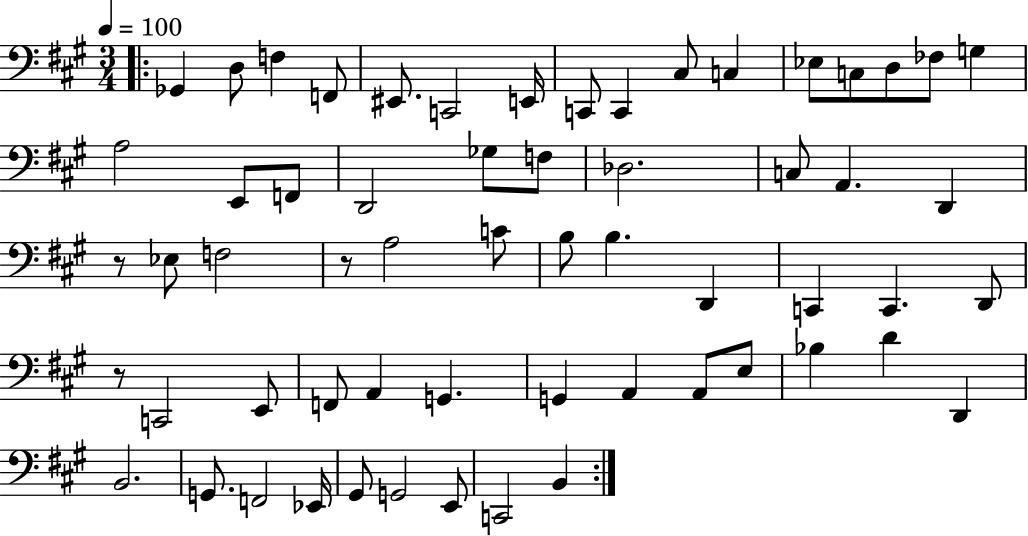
{
  \clef bass
  \numericTimeSignature
  \time 3/4
  \key a \major
  \tempo 4 = 100
  \repeat volta 2 { \bar ".|:" ges,4 d8 f4 f,8 | eis,8. c,2 e,16 | c,8 c,4 cis8 c4 | ees8 c8 d8 fes8 g4 | \break a2 e,8 f,8 | d,2 ges8 f8 | des2. | c8 a,4. d,4 | \break r8 ees8 f2 | r8 a2 c'8 | b8 b4. d,4 | c,4 c,4. d,8 | \break r8 c,2 e,8 | f,8 a,4 g,4. | g,4 a,4 a,8 e8 | bes4 d'4 d,4 | \break b,2. | g,8. f,2 ees,16 | gis,8 g,2 e,8 | c,2 b,4 | \break }
}